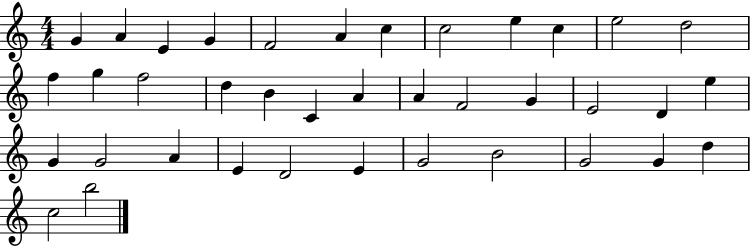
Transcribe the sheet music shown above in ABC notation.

X:1
T:
M:4/4
L:1/8
K:C
G2 A2 E2 G2 | F4 A2 c2 | c4 e2 c2 | e4 d4 |
f2 g2 f4 | d2 B2 C2 A2 | A2 F4 G2 | E4 D2 e2 |
G2 G4 A2 | E2 D4 E2 | G4 B4 | G4 G2 d2 |
c4 b4 |]